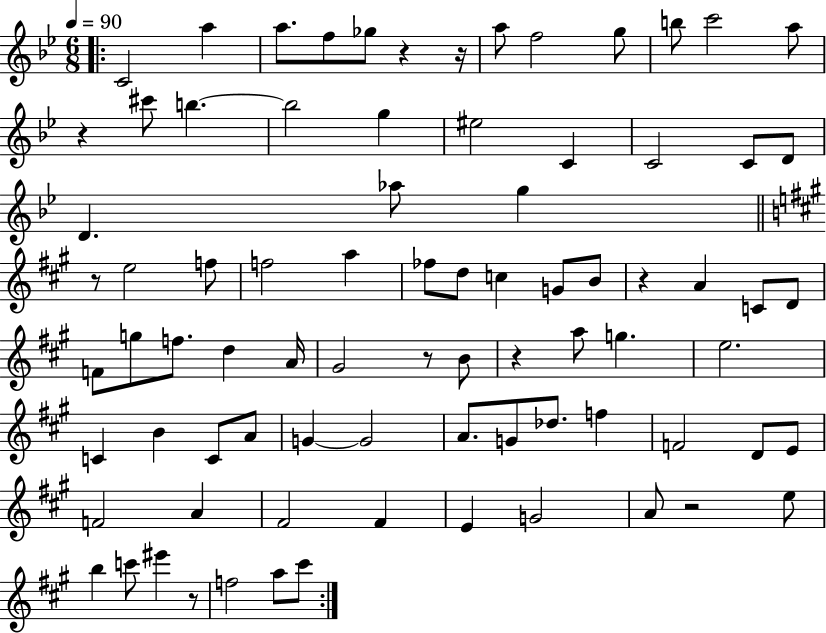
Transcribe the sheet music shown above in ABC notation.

X:1
T:
M:6/8
L:1/8
Q:1/4=90
K:Bb
|: C4 a2 | a3/2 f _g z2 z/2 | a f4 g | =b c'4 a |
z2 ^c' =b3- | =b4 g2 | ^e4 C2 | C4 C D |
D3 _a g2 ||
K:A
z e4 =f | =f4 a2 | _f d =c2 =G B | z2 A2 =C D |
=F =g =f3/2 d2 A/2 | G4 z B | z2 a =g3 | e6 |
=C2 B2 =C A | =G2- =G4 | A3/2 =G _d3/2 =f2 | =F4 D E |
=F4 A2 | F4 F2 | E2 =G4 | A z4 e |
b2 =c' ^e'2 z | =f4 a c' :|